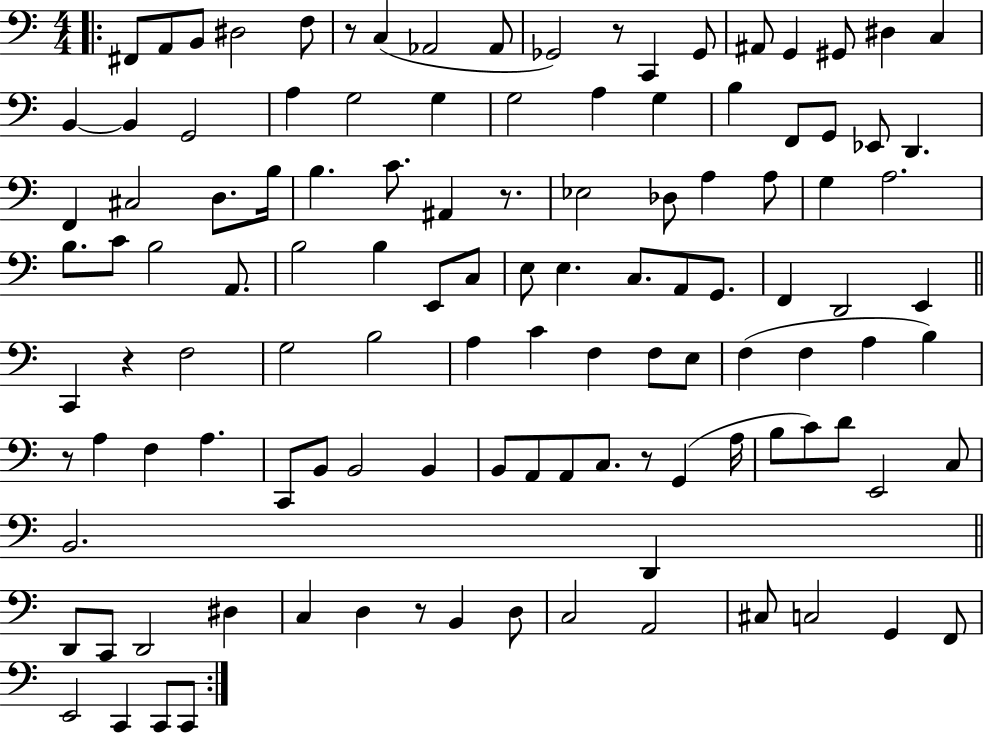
X:1
T:
M:4/4
L:1/8
K:C clef=bass
|: ^F,, A,, B,, ^D,4 =F, | z (C,2 _A,,4 _A,, | _G,,4) z C,,2 _G,, | ^A,, G,,2 ^G,, ^D,2 C,2 |
B,,2- B,,2 G,,4 | A,2 G,4 G,2 | G,4 A,2 G,2 | B,2 F,, G,, _E,, D,,3 |
F,,2 ^C,4 D,3/2 B,/2 | B,3 C3/2 ^A,,2 z3/2 | _E,4 _D, A,2 A, | G,2 A,6 |
B,3/2 C B,4 A,,3/2 | B,4 B,2 E,, C, | E, E,3 C,3/2 A,, G,,3/2 | F,,2 D,,4 E,,2 ||
K:C clef=bass
C,,2 z2 F,4 | G,4 B,4 | A,2 C2 F,2 F, E, | (F,2 F,2 A,2 B,2) |
z A,2 F,2 A,3 | C,, B,, B,,4 B,,2 | B,, A,, A,, C,3/2 z (G,,2 A,/2 | B, C) D E,,4 C, |
B,,6 D,,2 ||
K:C clef=bass
D,, C,, D,,4 ^D,2 | C,2 D,2 z B,,2 D, | C,4 A,,4 | ^C, =C,4 G,,2 F,, |
E,,4 C,,2 C,, C,, :|